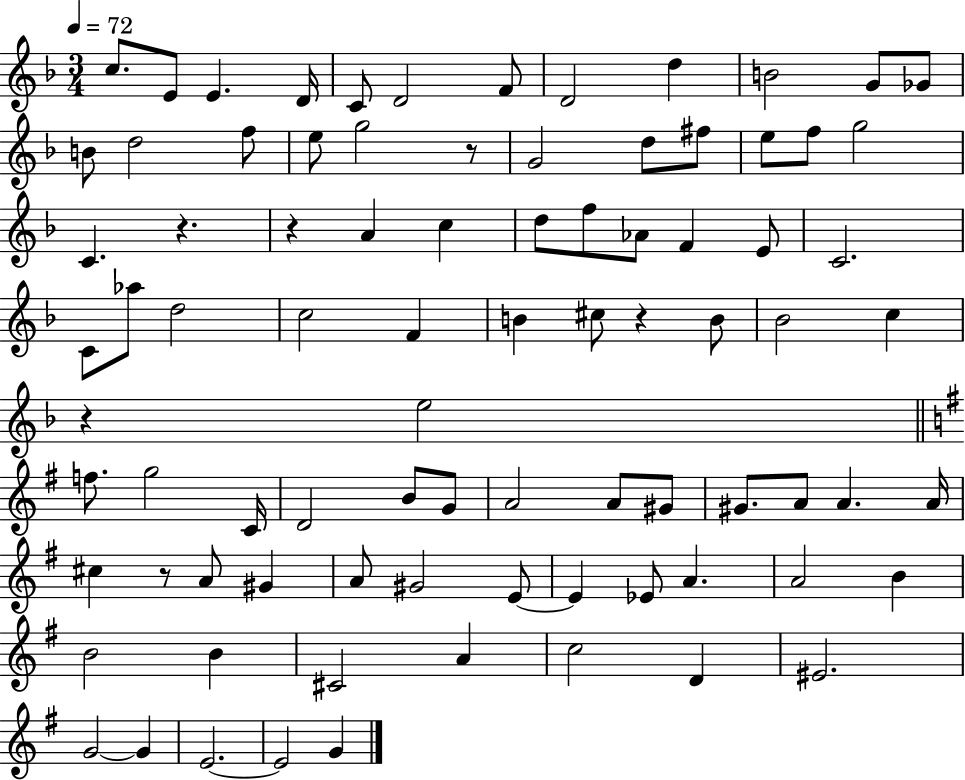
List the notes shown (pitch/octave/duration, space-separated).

C5/e. E4/e E4/q. D4/s C4/e D4/h F4/e D4/h D5/q B4/h G4/e Gb4/e B4/e D5/h F5/e E5/e G5/h R/e G4/h D5/e F#5/e E5/e F5/e G5/h C4/q. R/q. R/q A4/q C5/q D5/e F5/e Ab4/e F4/q E4/e C4/h. C4/e Ab5/e D5/h C5/h F4/q B4/q C#5/e R/q B4/e Bb4/h C5/q R/q E5/h F5/e. G5/h C4/s D4/h B4/e G4/e A4/h A4/e G#4/e G#4/e. A4/e A4/q. A4/s C#5/q R/e A4/e G#4/q A4/e G#4/h E4/e E4/q Eb4/e A4/q. A4/h B4/q B4/h B4/q C#4/h A4/q C5/h D4/q E#4/h. G4/h G4/q E4/h. E4/h G4/q